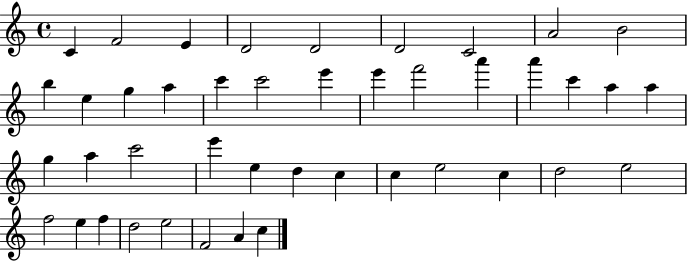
X:1
T:
M:C
L:1/8
K:C
C2 F4 E2 | D4 D4 | D4 C4 | A4 B4 |
b2 e2 g2 a2 | c'2 c'4 e'2 | e'2 f'4 a'2 | a'2 c'2 a2 a2 |
g2 a2 c'4 | e'2 e2 d2 c2 | c2 e4 c2 | d4 e4 |
f4 e2 f2 | d4 e4 | F4 A2 c2 |]